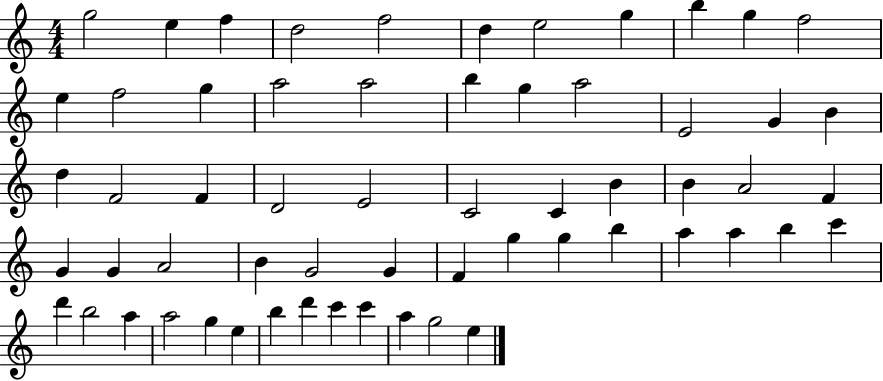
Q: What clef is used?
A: treble